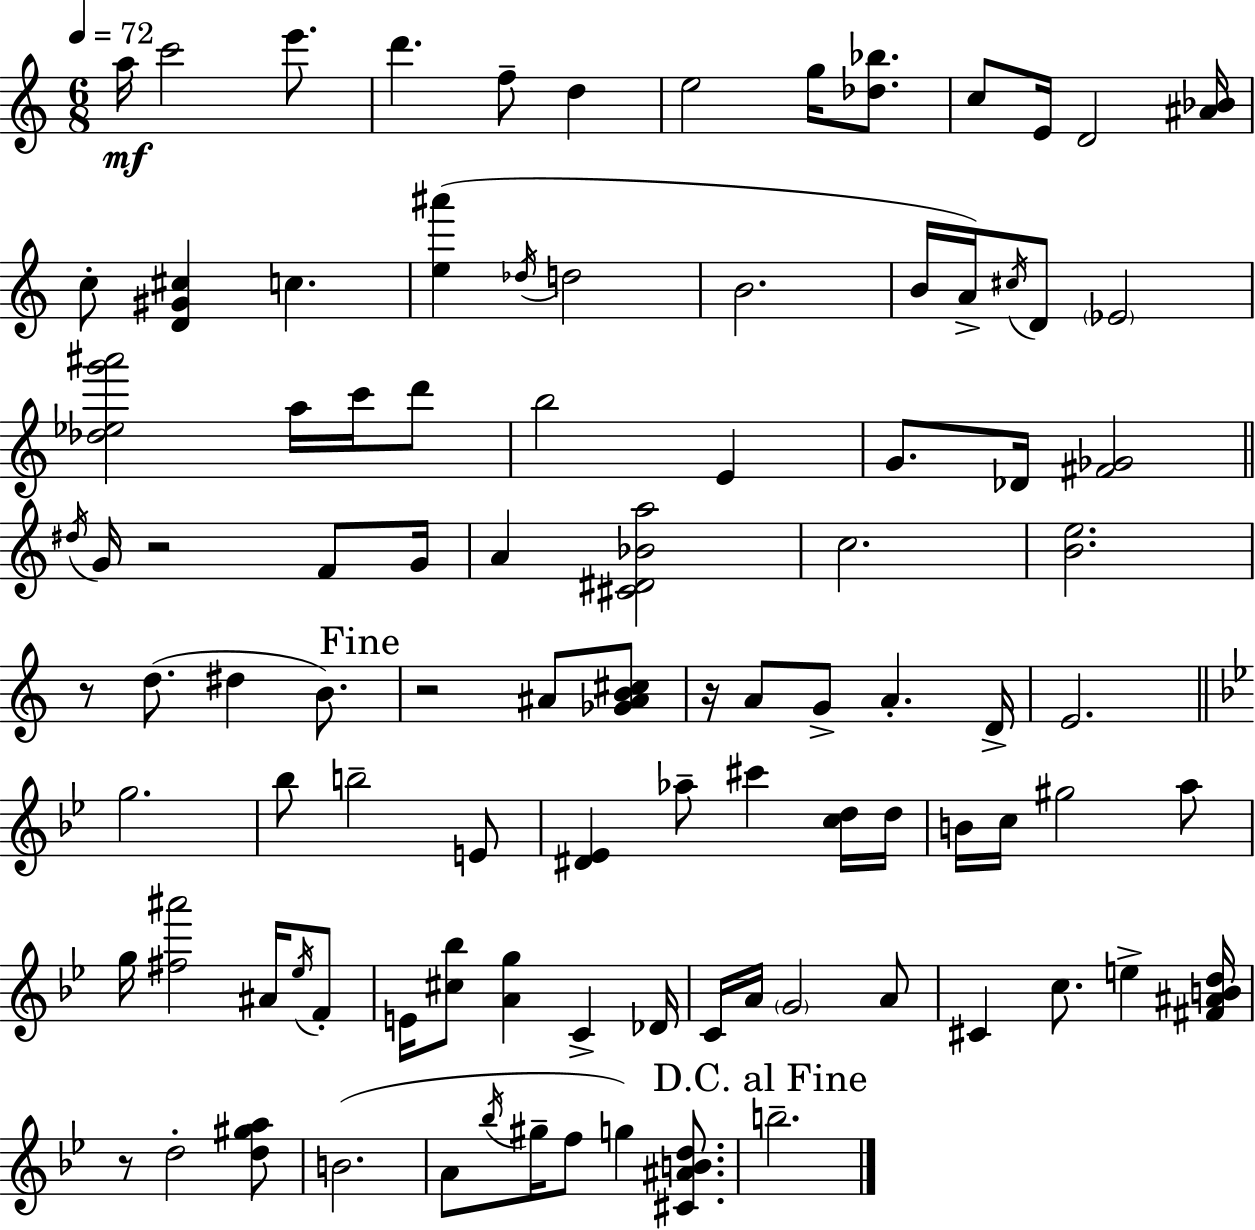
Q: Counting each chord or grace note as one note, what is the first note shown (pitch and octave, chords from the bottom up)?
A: A5